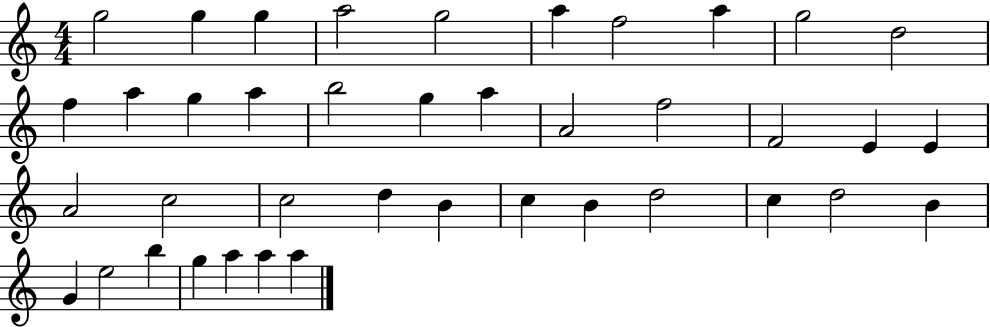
X:1
T:
M:4/4
L:1/8
K:C
g4 g2 g2 | a4 g4 | a2 f4 a2 | g4 d4 |
f2 a2 g2 a2 | b4 g2 a2 | A4 f4 | F4 E2 E2 |
A4 c4 | c4 d2 B2 | c2 B2 d4 | c2 d4 B2 |
G2 e4 b2 | g2 a2 a2 a2 |]